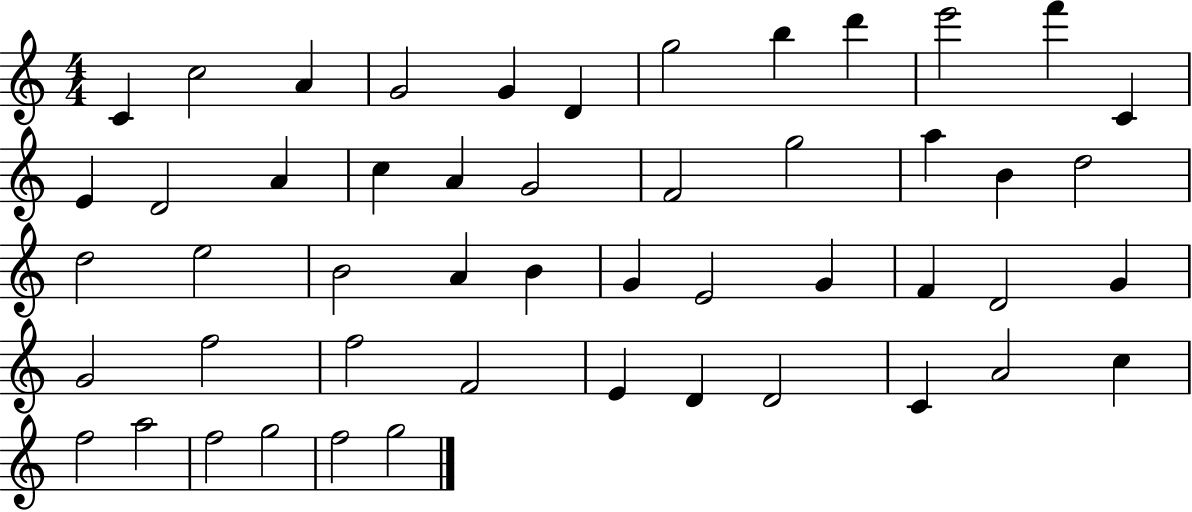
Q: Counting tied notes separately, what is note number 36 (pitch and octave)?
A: F5